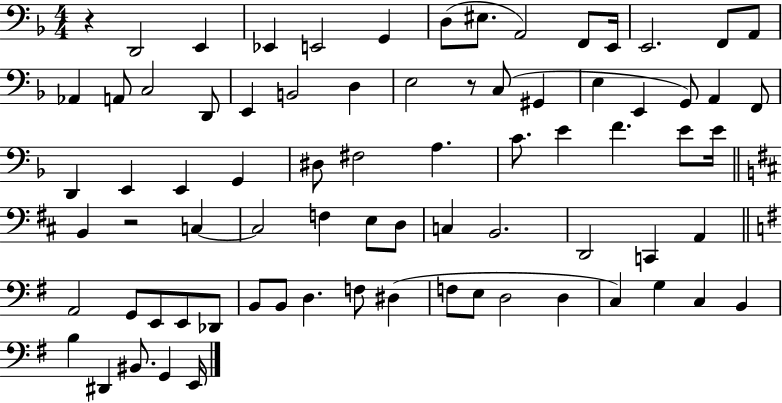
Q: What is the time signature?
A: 4/4